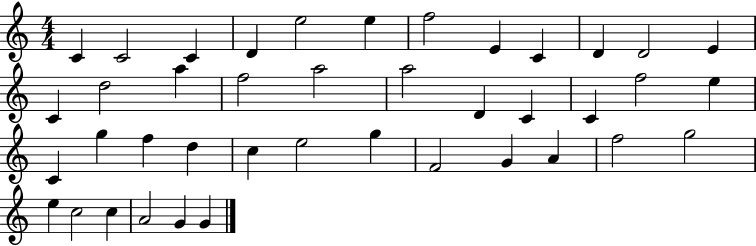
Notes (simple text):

C4/q C4/h C4/q D4/q E5/h E5/q F5/h E4/q C4/q D4/q D4/h E4/q C4/q D5/h A5/q F5/h A5/h A5/h D4/q C4/q C4/q F5/h E5/q C4/q G5/q F5/q D5/q C5/q E5/h G5/q F4/h G4/q A4/q F5/h G5/h E5/q C5/h C5/q A4/h G4/q G4/q